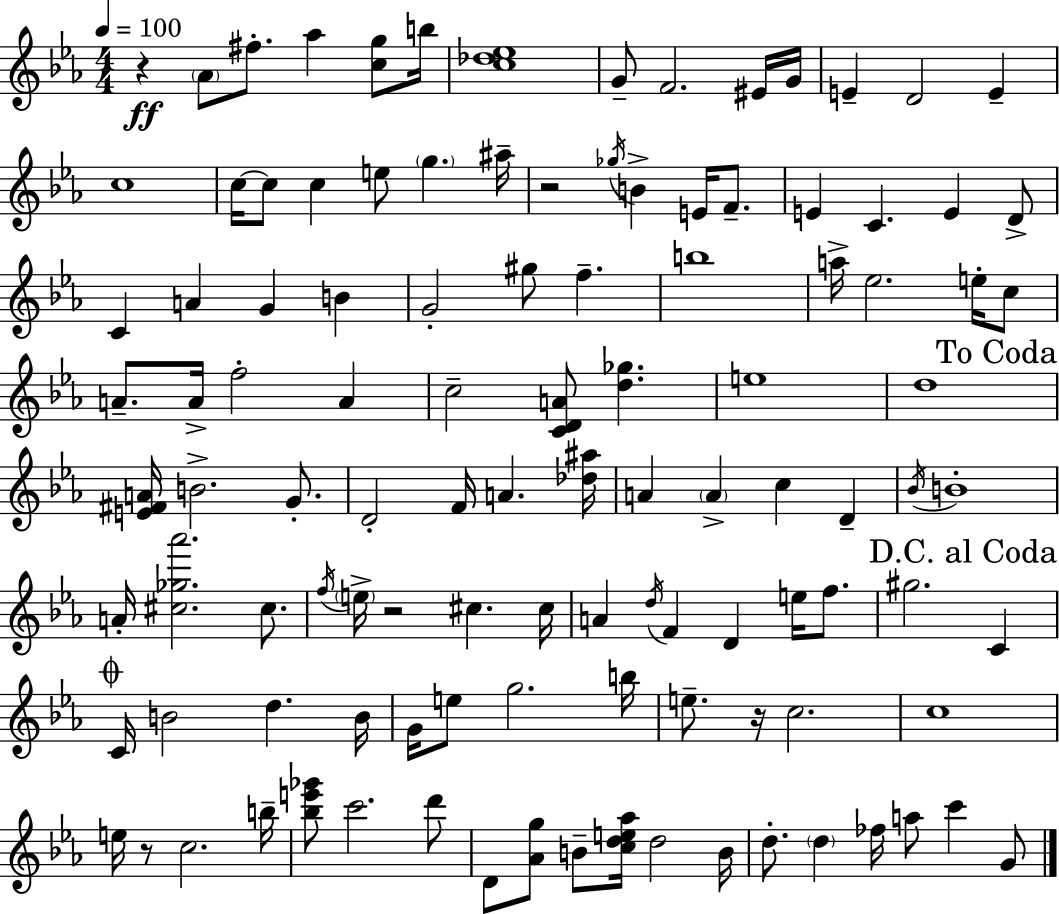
{
  \clef treble
  \numericTimeSignature
  \time 4/4
  \key c \minor
  \tempo 4 = 100
  r4\ff \parenthesize aes'8 fis''8.-. aes''4 <c'' g''>8 b''16 | <c'' des'' ees''>1 | g'8-- f'2. eis'16 g'16 | e'4-- d'2 e'4-- | \break c''1 | c''16~ c''8 c''4 e''8 \parenthesize g''4. ais''16-- | r2 \acciaccatura { ges''16 } b'4-> e'16 f'8.-- | e'4 c'4. e'4 d'8-> | \break c'4 a'4 g'4 b'4 | g'2-. gis''8 f''4.-- | b''1 | a''16-> ees''2. e''16-. c''8 | \break a'8.-- a'16-> f''2-. a'4 | c''2-- <c' d' a'>8 <d'' ges''>4. | e''1 | d''1 | \break \once \override Score.RehearsalMark.break-visibility = #begin-of-line-invisible \once \override Score.RehearsalMark.self-alignment-X = #RIGHT \mark "To Coda" <e' fis' a'>16 b'2.-> g'8.-. | d'2-. f'16 a'4. <des'' ais''>16 | a'4 \parenthesize a'4-> c''4 d'4-- | \acciaccatura { bes'16 } b'1-. | \break a'16-. <cis'' ges'' aes'''>2. cis''8. | \acciaccatura { f''16 } \parenthesize e''16-> r2 cis''4. cis''16 | a'4 \acciaccatura { d''16 } f'4 d'4 e''16 f''8. | gis''2. c'4 | \break \once \override Score.RehearsalMark.break-visibility = #begin-of-line-invisible \once \override Score.RehearsalMark.self-alignment-X = #RIGHT \mark "D.C. al Coda" <>^\markup { \musicglyph "scripts.coda" } c'16 b'2 d''4. b'16 | g'16 e''8 g''2. b''16 | e''8.-- r16 c''2. | c''1 | \break e''16 r8 c''2. b''16-- | <bes'' e''' ges'''>8 c'''2. d'''8 | d'8 <aes' g''>8 b'8-- <c'' d'' e'' aes''>16 d''2 b'16 | d''8.-. \parenthesize d''4 fes''16 a''8 c'''4 g'8 | \break \bar "|."
}